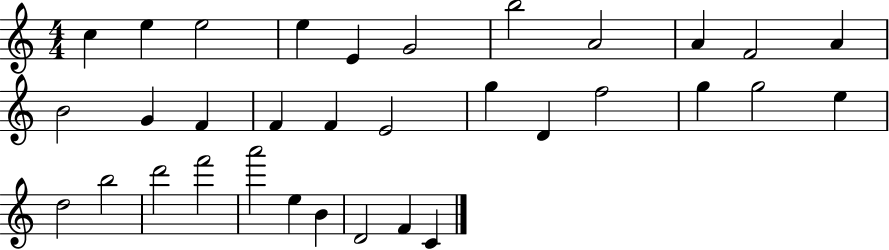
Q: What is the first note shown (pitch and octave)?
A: C5